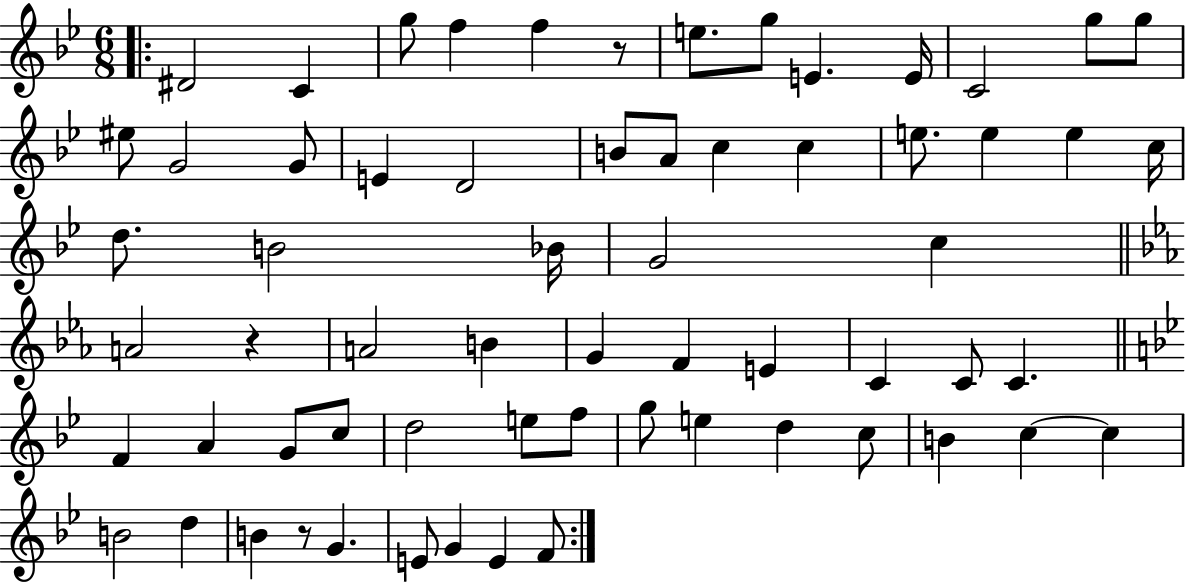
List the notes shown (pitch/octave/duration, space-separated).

D#4/h C4/q G5/e F5/q F5/q R/e E5/e. G5/e E4/q. E4/s C4/h G5/e G5/e E#5/e G4/h G4/e E4/q D4/h B4/e A4/e C5/q C5/q E5/e. E5/q E5/q C5/s D5/e. B4/h Bb4/s G4/h C5/q A4/h R/q A4/h B4/q G4/q F4/q E4/q C4/q C4/e C4/q. F4/q A4/q G4/e C5/e D5/h E5/e F5/e G5/e E5/q D5/q C5/e B4/q C5/q C5/q B4/h D5/q B4/q R/e G4/q. E4/e G4/q E4/q F4/e